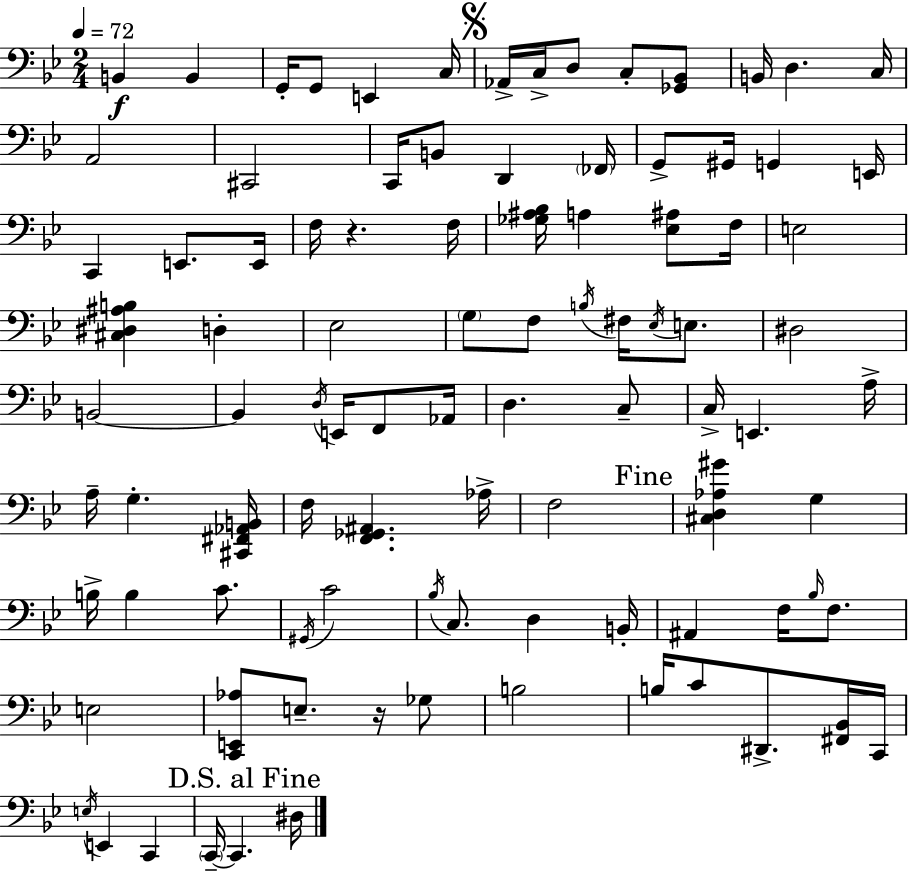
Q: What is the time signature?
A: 2/4